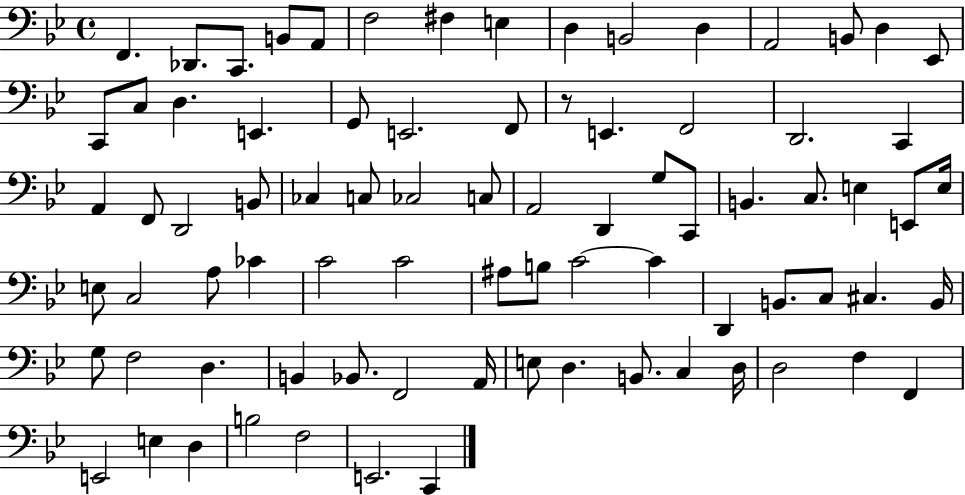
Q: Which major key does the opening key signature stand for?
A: Bb major